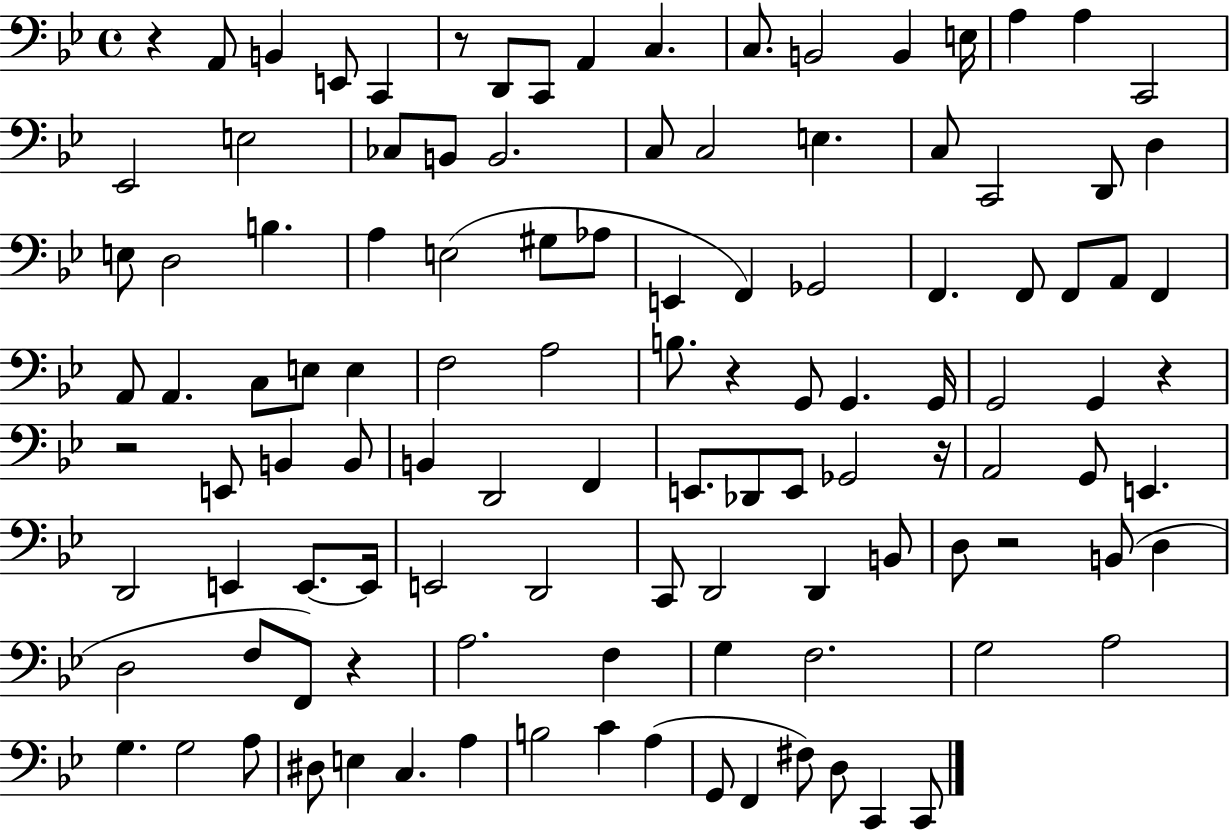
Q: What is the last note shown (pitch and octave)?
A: C2